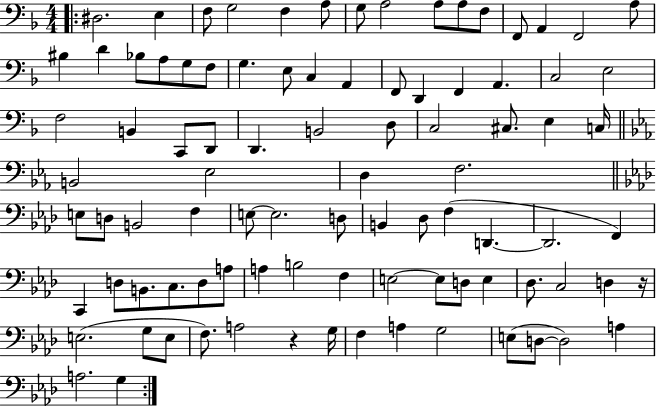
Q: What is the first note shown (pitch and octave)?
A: D#3